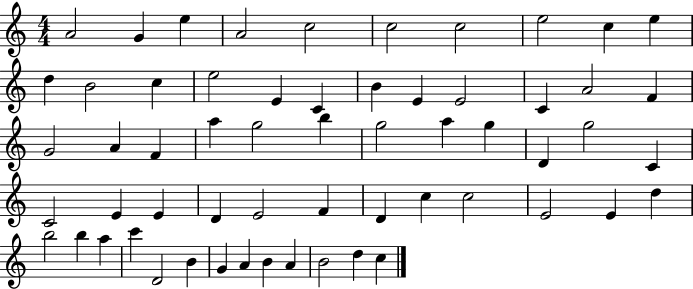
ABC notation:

X:1
T:
M:4/4
L:1/8
K:C
A4 G2 e2 | A4 c4 | c4 c4 | e4 c2 e2 |
d2 B4 c2 | e4 E2 C2 | B2 E2 E4 | C2 A4 F2 |
G4 A2 F2 | a2 g4 b2 | g4 a2 g2 | D2 g4 C2 |
C4 E2 E2 | D2 E4 F2 | D2 c2 c4 | E4 E2 d2 |
b4 b2 a2 | c'2 D4 B2 | G2 A2 B2 A2 | B4 d2 c2 |]